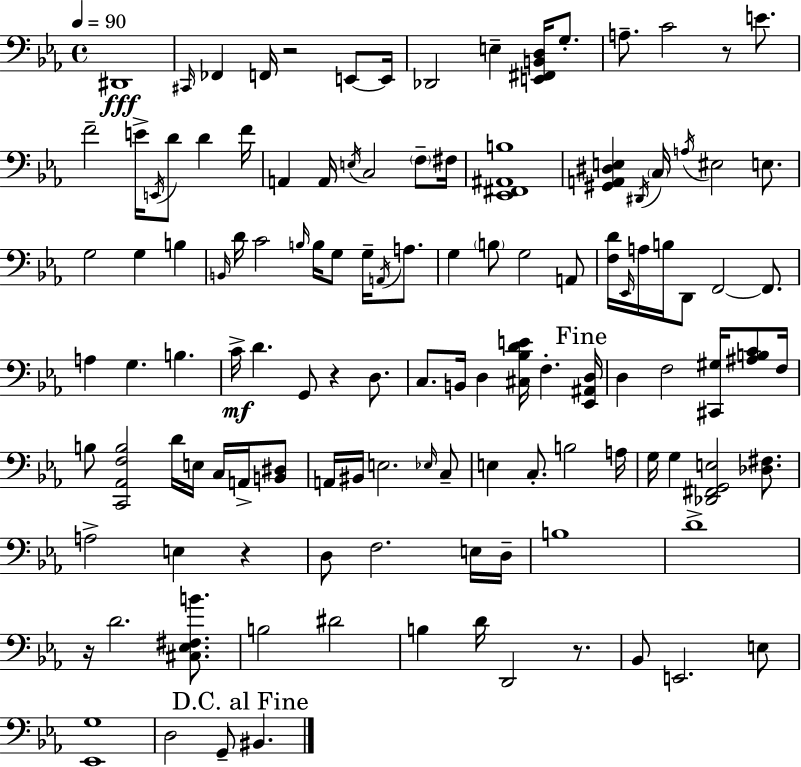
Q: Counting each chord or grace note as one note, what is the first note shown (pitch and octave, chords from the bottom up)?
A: D#2